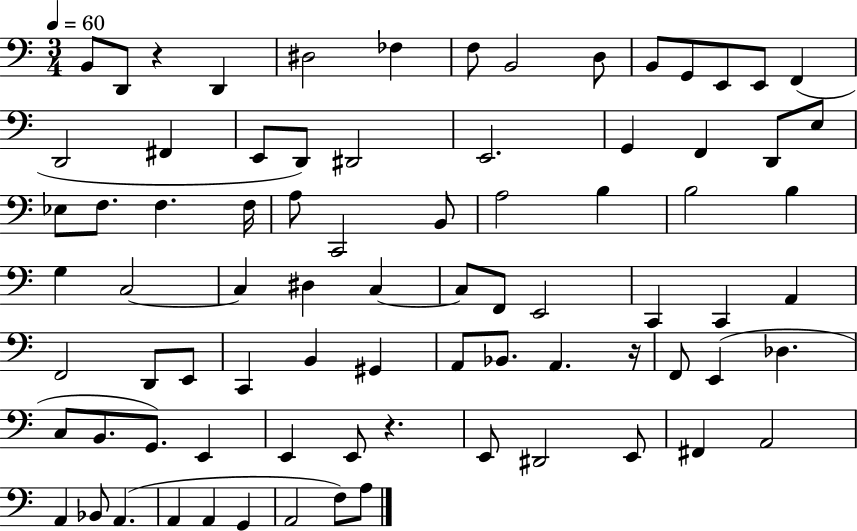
B2/e D2/e R/q D2/q D#3/h Fb3/q F3/e B2/h D3/e B2/e G2/e E2/e E2/e F2/q D2/h F#2/q E2/e D2/e D#2/h E2/h. G2/q F2/q D2/e E3/e Eb3/e F3/e. F3/q. F3/s A3/e C2/h B2/e A3/h B3/q B3/h B3/q G3/q C3/h C3/q D#3/q C3/q C3/e F2/e E2/h C2/q C2/q A2/q F2/h D2/e E2/e C2/q B2/q G#2/q A2/e Bb2/e. A2/q. R/s F2/e E2/q Db3/q. C3/e B2/e. G2/e. E2/q E2/q E2/e R/q. E2/e D#2/h E2/e F#2/q A2/h A2/q Bb2/e A2/q. A2/q A2/q G2/q A2/h F3/e A3/e